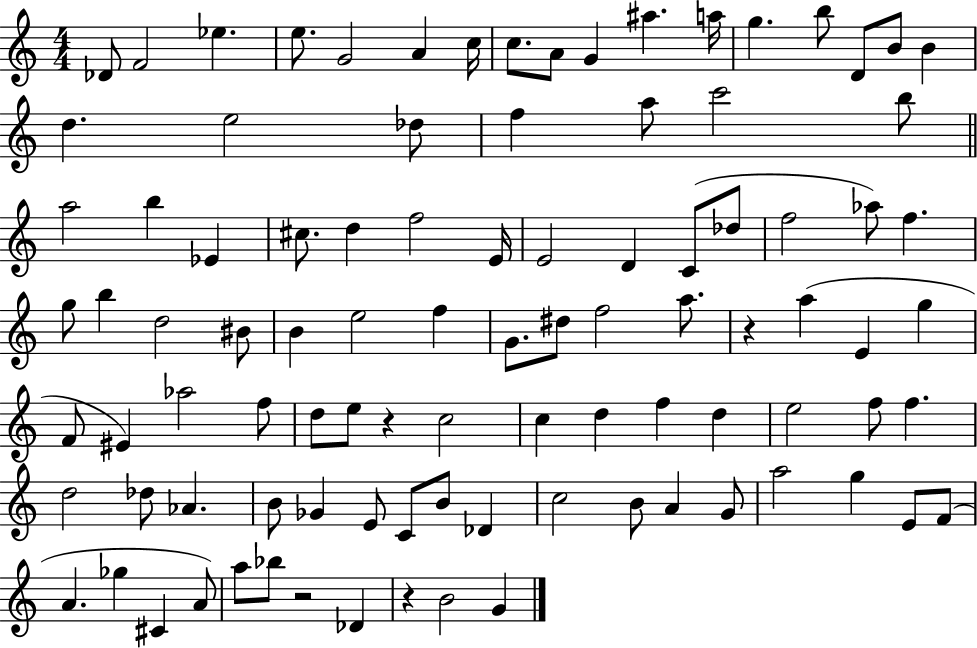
X:1
T:
M:4/4
L:1/8
K:C
_D F4 _e3 | e3/2 G4 A2 c/2 | c3/2 A G2 ^a3 =a/2 | g3 b D B B2 |
d3 e4 _d | f2 a c'4 b ||
K:C
a4 b2 _E2 | ^c3/2 d2 f4 E/2 | E4 D2 (C _d | f4 _a) f3 |
g b2 d4 ^B | B2 e4 f2 | G3/2 ^d f4 a3/2 | z2 (a2 E2 g2 |
F ^E2) _a4 f | d e z2 c4 | c2 d2 f2 d2 | e4 f f3 |
d4 _d _A3 | B _G2 E C B _D2 | c4 B A2 G | a4 g2 E (F |
A3 _g2 ^C2 A) | a _b z4 _D2 | z2 B4 G2 |]